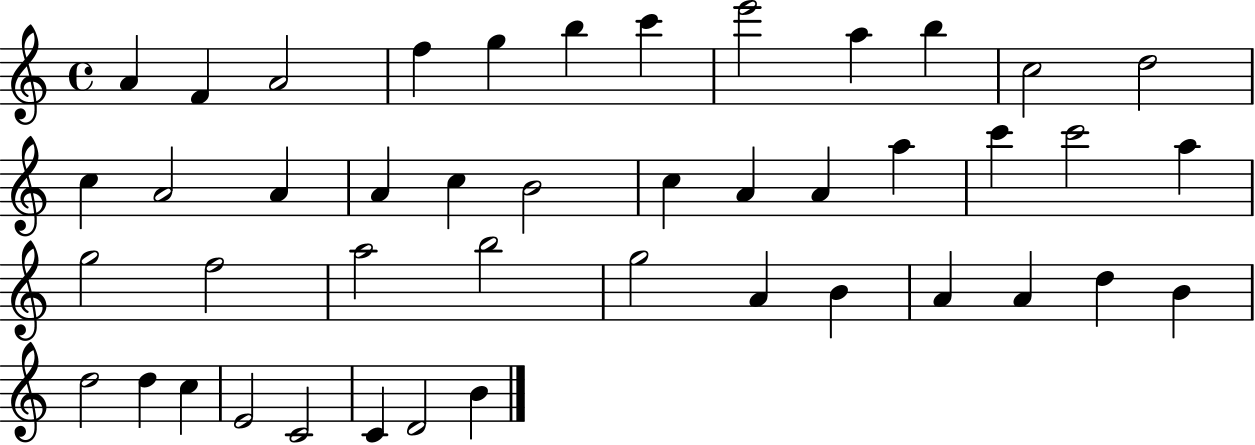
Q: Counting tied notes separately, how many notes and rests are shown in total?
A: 44